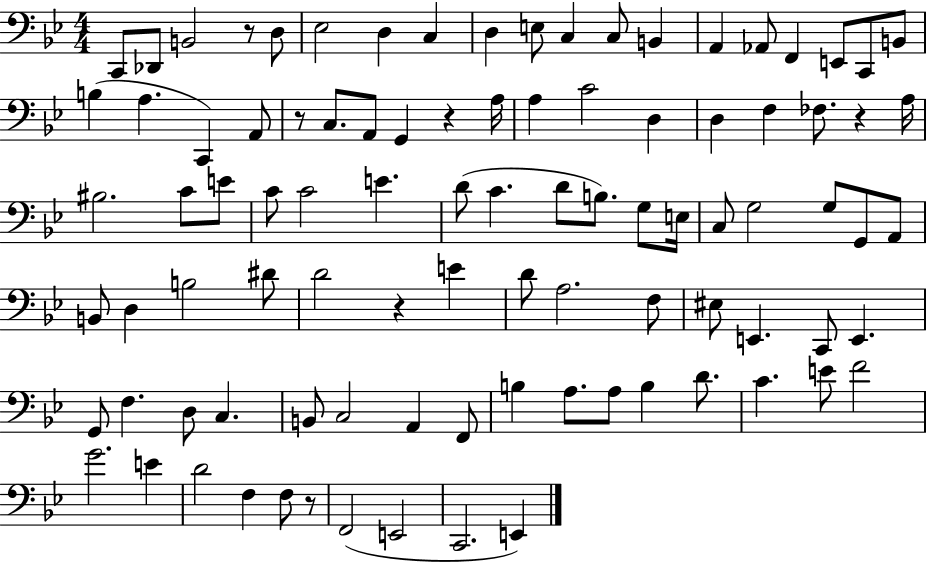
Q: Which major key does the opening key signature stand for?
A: Bb major